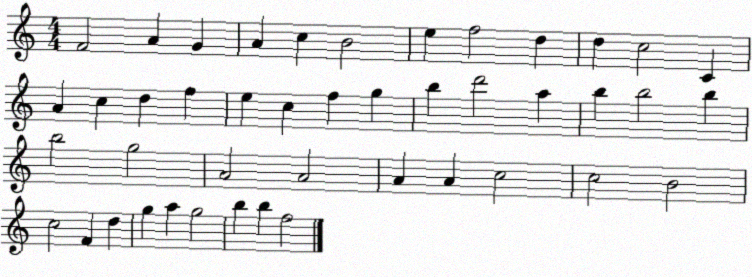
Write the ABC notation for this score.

X:1
T:
M:4/4
L:1/8
K:C
F4 A2 G2 | A2 c2 B4 | e2 f4 d2 | d2 c4 C2 |
A2 c2 d2 f2 | e2 c2 f2 g2 | b2 d'4 a2 | b2 b4 b2 |
b4 g4 | A4 A4 | A2 A2 c4 | c4 B4 |
c4 F2 d2 | g2 a2 g4 | b2 b2 f4 |]